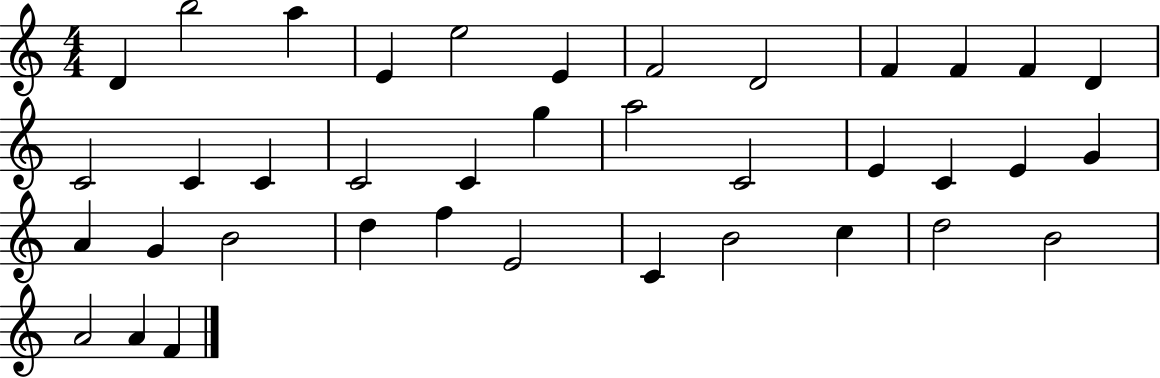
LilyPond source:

{
  \clef treble
  \numericTimeSignature
  \time 4/4
  \key c \major
  d'4 b''2 a''4 | e'4 e''2 e'4 | f'2 d'2 | f'4 f'4 f'4 d'4 | \break c'2 c'4 c'4 | c'2 c'4 g''4 | a''2 c'2 | e'4 c'4 e'4 g'4 | \break a'4 g'4 b'2 | d''4 f''4 e'2 | c'4 b'2 c''4 | d''2 b'2 | \break a'2 a'4 f'4 | \bar "|."
}